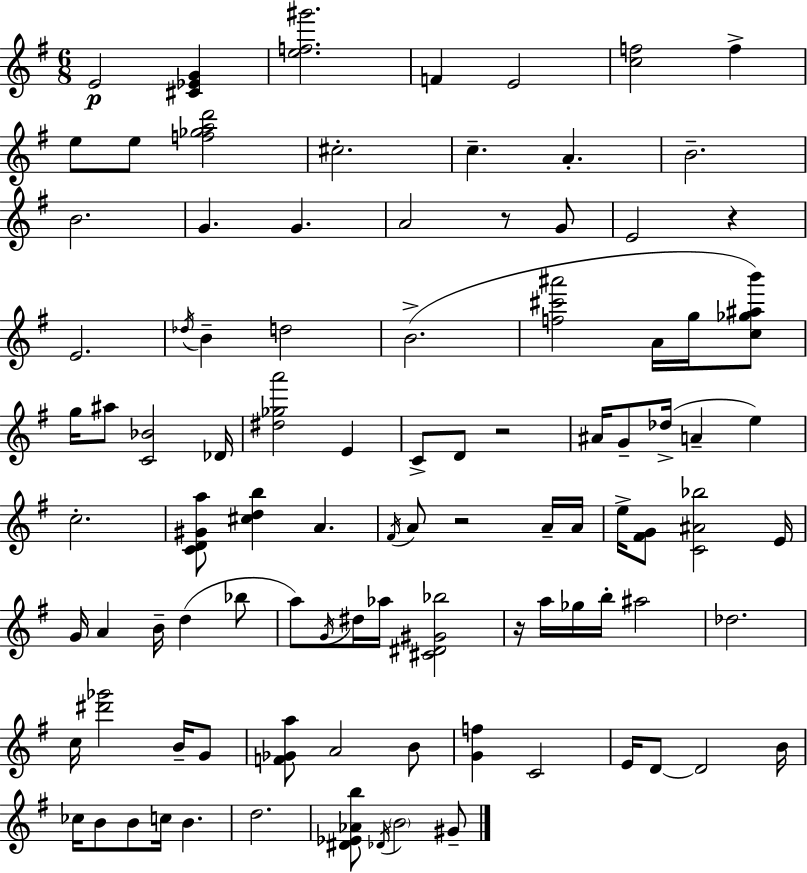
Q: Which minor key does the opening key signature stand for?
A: E minor